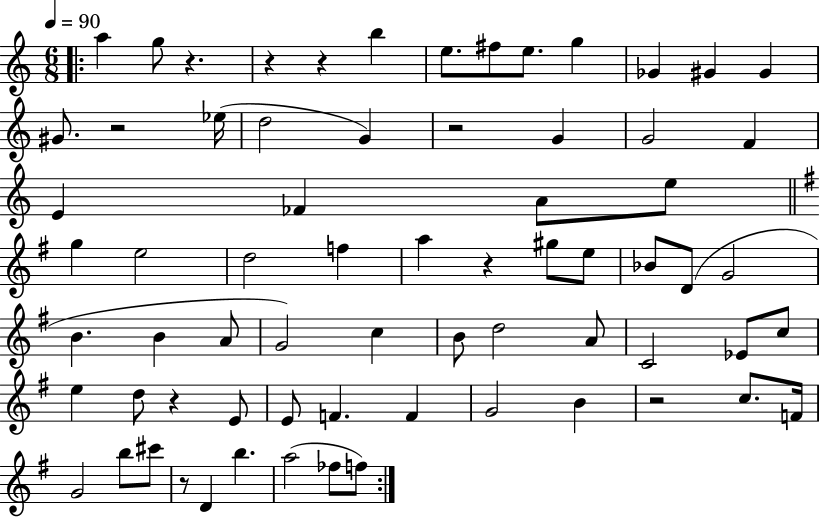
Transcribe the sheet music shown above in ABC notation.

X:1
T:
M:6/8
L:1/8
Q:1/4=90
K:C
|: a2 g z3 | z2 z2 b2 | e3/2 ^f e3/2 g2 | _G2 ^G2 ^G2 |
^G3/2 z4 (_e/2 | d4 G2) | z4 G2 | G4 F2 |
E2 _F2 A e ||
K:G
g2 e4 | d4 =f2 | a2 z2 ^g e | _B (D G4 |
B3 B2 A | G4) c2 | B d4 A | C4 _E c |
e2 d z2 E | E =F3 =F2 | G4 B2 | z4 c3/2 =F/2 |
G4 b ^c' | z D2 b3 | (a4 _f =f) :|